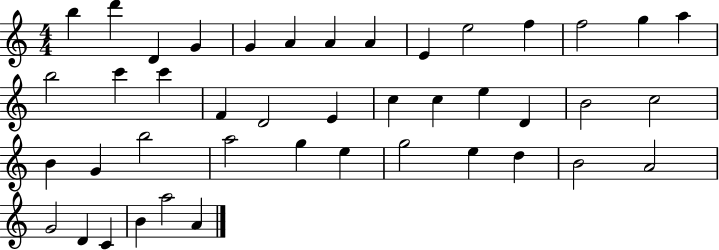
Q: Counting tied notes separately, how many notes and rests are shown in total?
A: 43